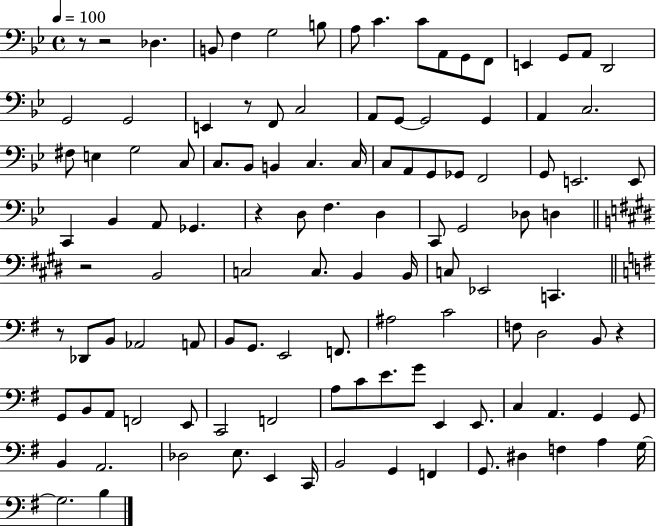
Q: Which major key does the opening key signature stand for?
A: Bb major